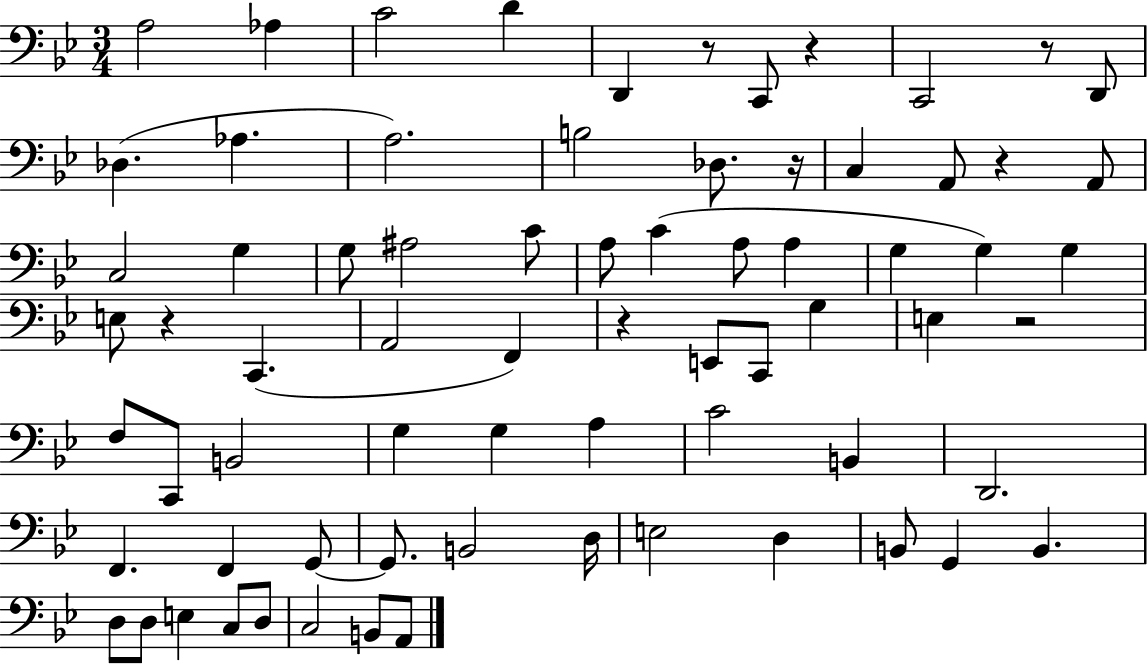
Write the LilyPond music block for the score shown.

{
  \clef bass
  \numericTimeSignature
  \time 3/4
  \key bes \major
  a2 aes4 | c'2 d'4 | d,4 r8 c,8 r4 | c,2 r8 d,8 | \break des4.( aes4. | a2.) | b2 des8. r16 | c4 a,8 r4 a,8 | \break c2 g4 | g8 ais2 c'8 | a8 c'4( a8 a4 | g4 g4) g4 | \break e8 r4 c,4.( | a,2 f,4) | r4 e,8 c,8 g4 | e4 r2 | \break f8 c,8 b,2 | g4 g4 a4 | c'2 b,4 | d,2. | \break f,4. f,4 g,8~ | g,8. b,2 d16 | e2 d4 | b,8 g,4 b,4. | \break d8 d8 e4 c8 d8 | c2 b,8 a,8 | \bar "|."
}